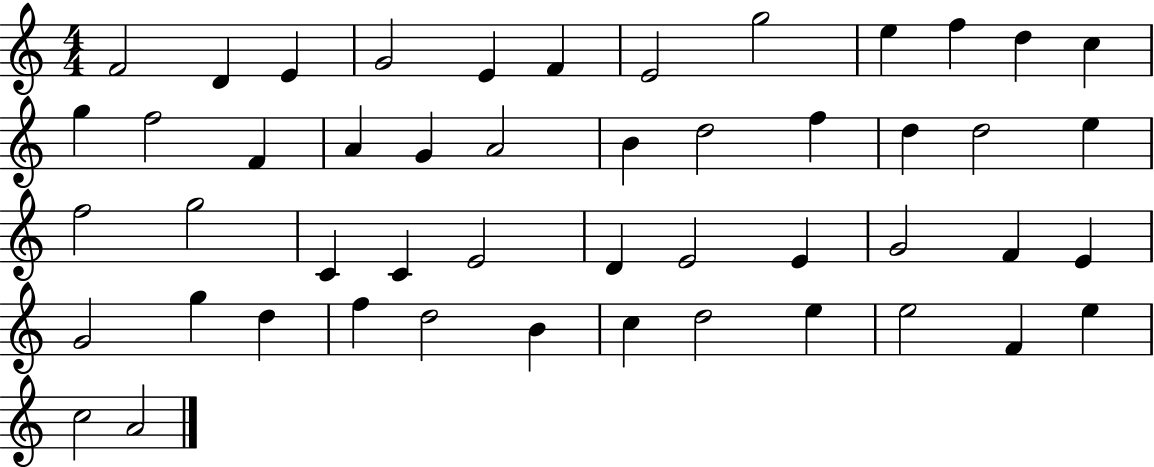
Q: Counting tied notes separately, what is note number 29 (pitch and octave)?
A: E4